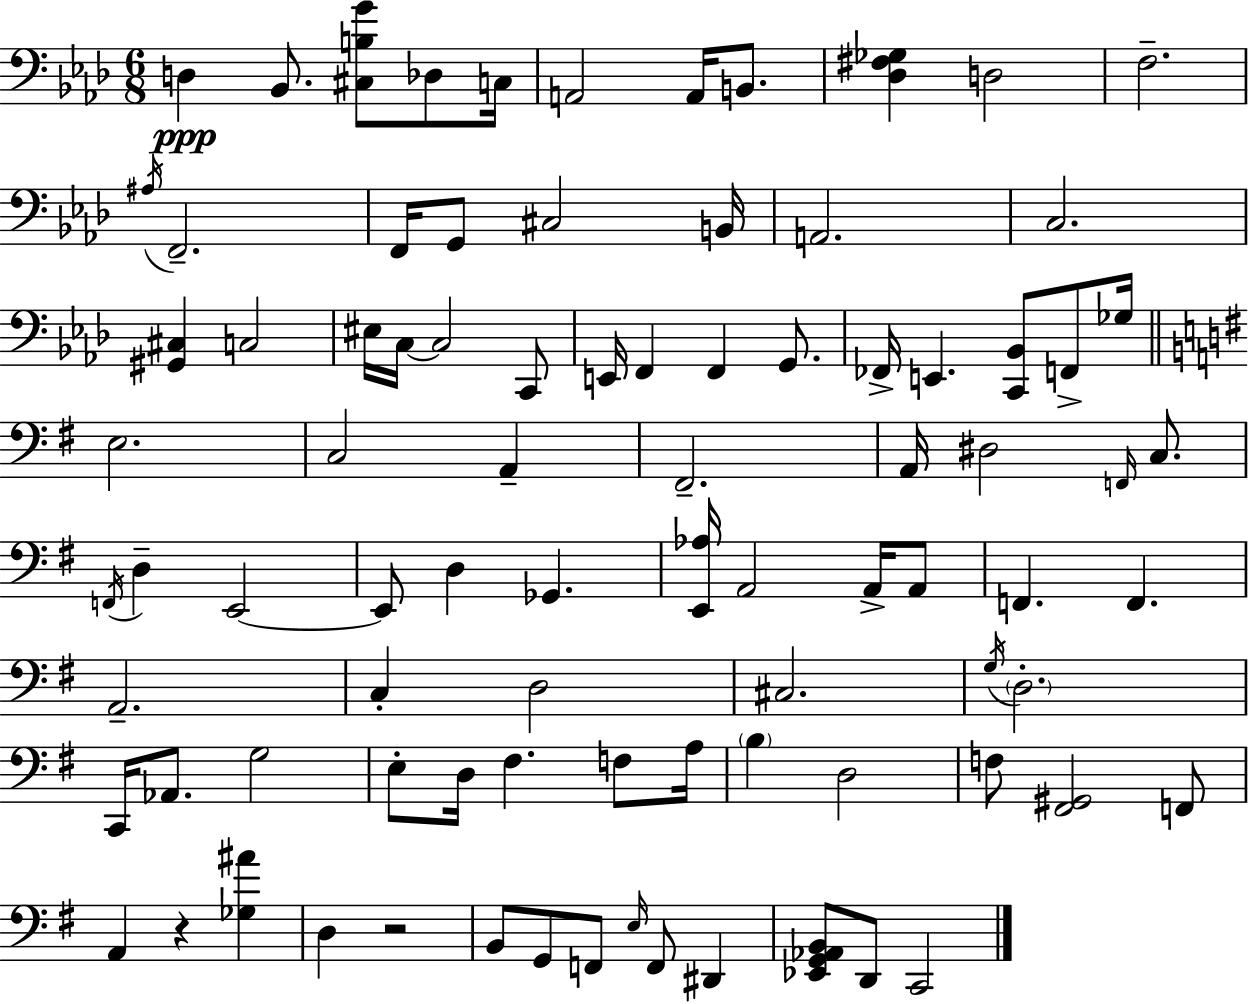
{
  \clef bass
  \numericTimeSignature
  \time 6/8
  \key aes \major
  d4\ppp bes,8. <cis b g'>8 des8 c16 | a,2 a,16 b,8. | <des fis ges>4 d2 | f2.-- | \break \acciaccatura { ais16 } f,2.-- | f,16 g,8 cis2 b,16 | a,2. | c2. | \break <gis, cis>4 c2 | eis16 c16~ c2 c,8 | e,16 f,4 f,4 g,8. | fes,16-> e,4. <c, bes,>8 f,8-> ges16 | \break \bar "||" \break \key g \major e2. | c2 a,4-- | fis,2.-- | a,16 dis2 \grace { f,16 } c8. | \break \acciaccatura { f,16 } d4-- e,2~ | e,8 d4 ges,4. | <e, aes>16 a,2 a,16-> a,8 | f,4. f,4. | \break a,2.-- | c4-. d2 | cis2. | \acciaccatura { g16 } \parenthesize d2.-. | \break c,16 aes,8. g2 | e8-. d16 fis4. f8 a16 | \parenthesize b4 d2 | f8 <fis, gis,>2 f,8 | \break a,4 r4 <ges ais'>4 | d4 r2 | b,8 g,8 f,8 \grace { e16 } f,8 dis,4 | <ees, g, aes, b,>8 d,8 c,2 | \break \bar "|."
}